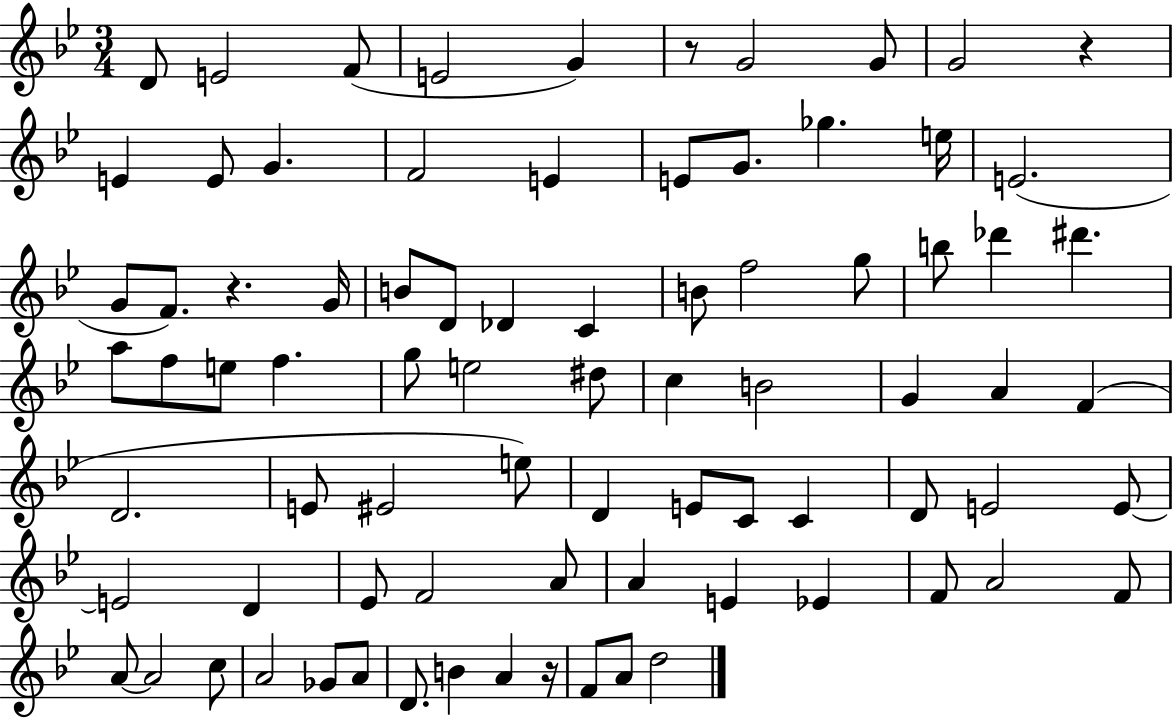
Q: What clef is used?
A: treble